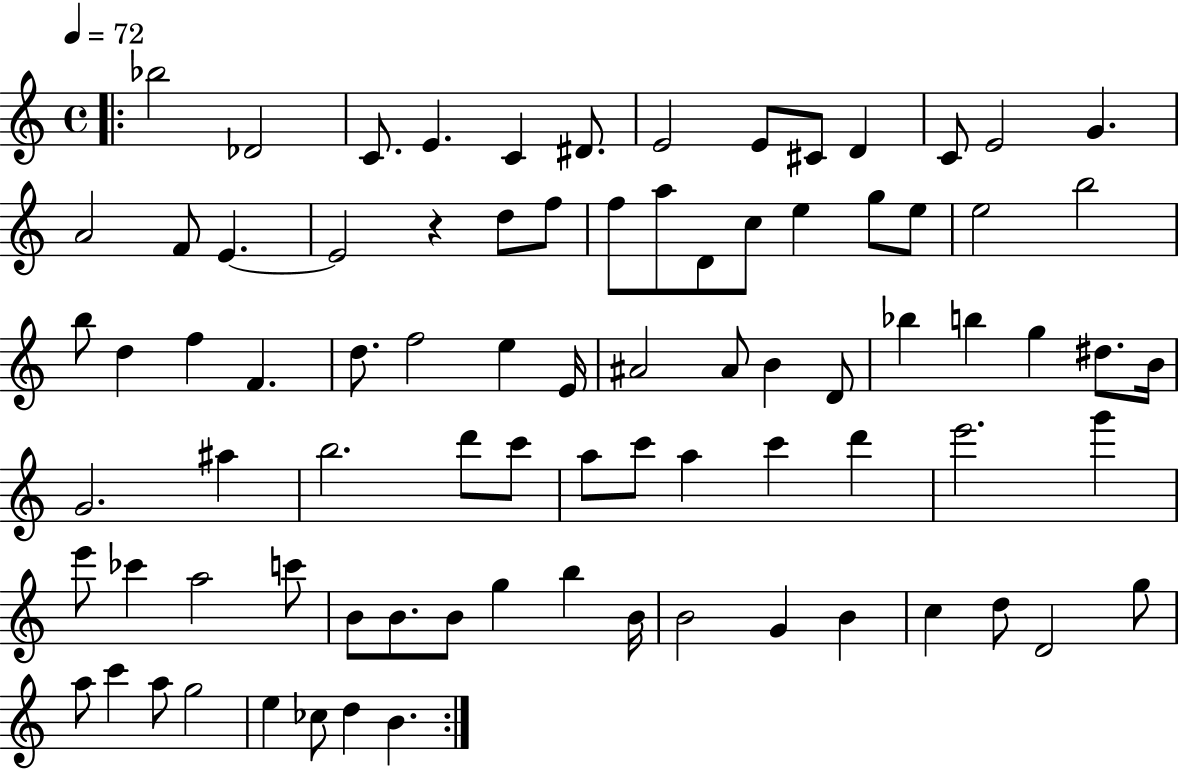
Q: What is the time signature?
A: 4/4